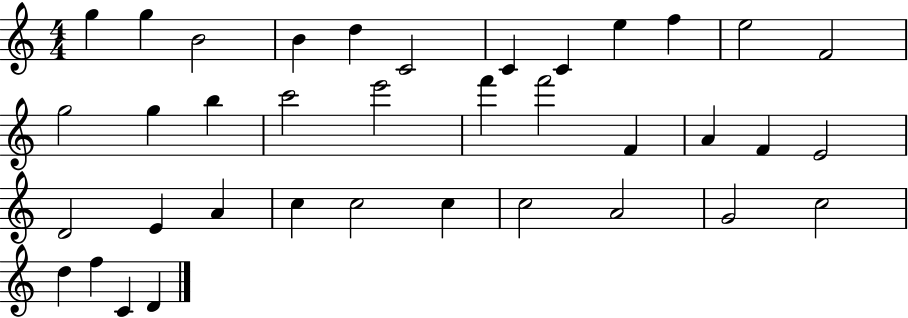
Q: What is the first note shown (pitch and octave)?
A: G5